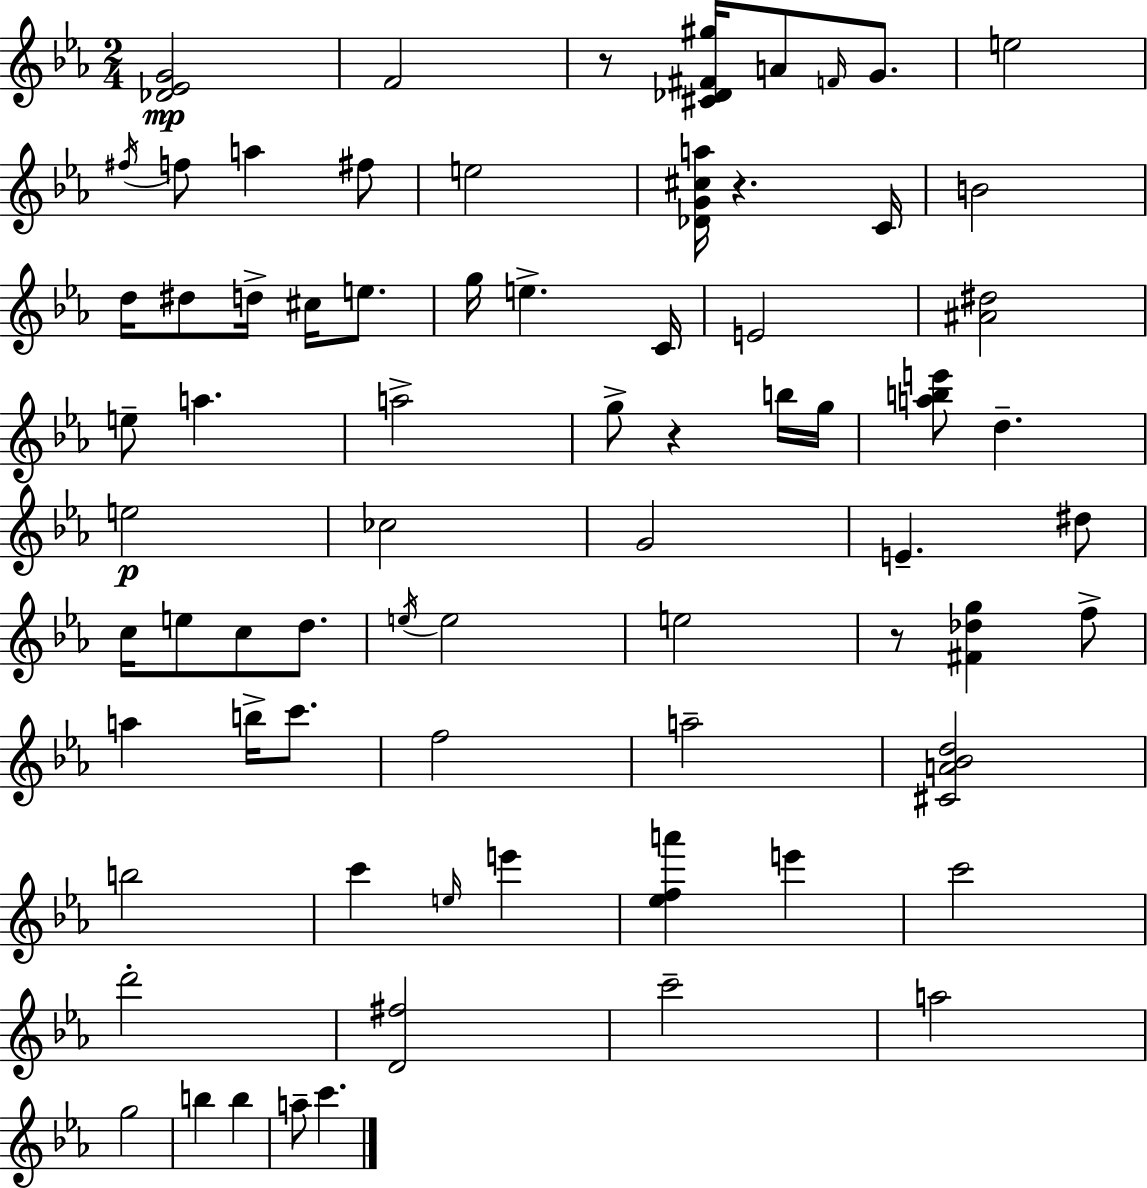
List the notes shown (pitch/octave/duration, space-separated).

[Db4,Eb4,G4]/h F4/h R/e [C#4,Db4,F#4,G#5]/s A4/e {F4/s} G4/e. E5/h {F#5/s} F5/e A5/q F#5/e E5/h [Db4,G4,C#5,A5]/s R/q. C4/s B4/h D5/s D#5/e D5/s C#5/s E5/e. G5/s E5/q. C4/s E4/h [A#4,D#5]/h E5/e A5/q. A5/h G5/e R/q B5/s G5/s [A5,B5,E6]/e D5/q. E5/h Cb5/h G4/h E4/q. D#5/e C5/s E5/e C5/e D5/e. {E5/s} E5/h E5/h R/e [F#4,Db5,G5]/q F5/e A5/q B5/s C6/e. F5/h A5/h [C#4,A4,Bb4,D5]/h B5/h C6/q {E5/s} E6/q [Eb5,F5,A6]/q E6/q C6/h D6/h [D4,F#5]/h C6/h A5/h G5/h B5/q B5/q A5/e C6/q.